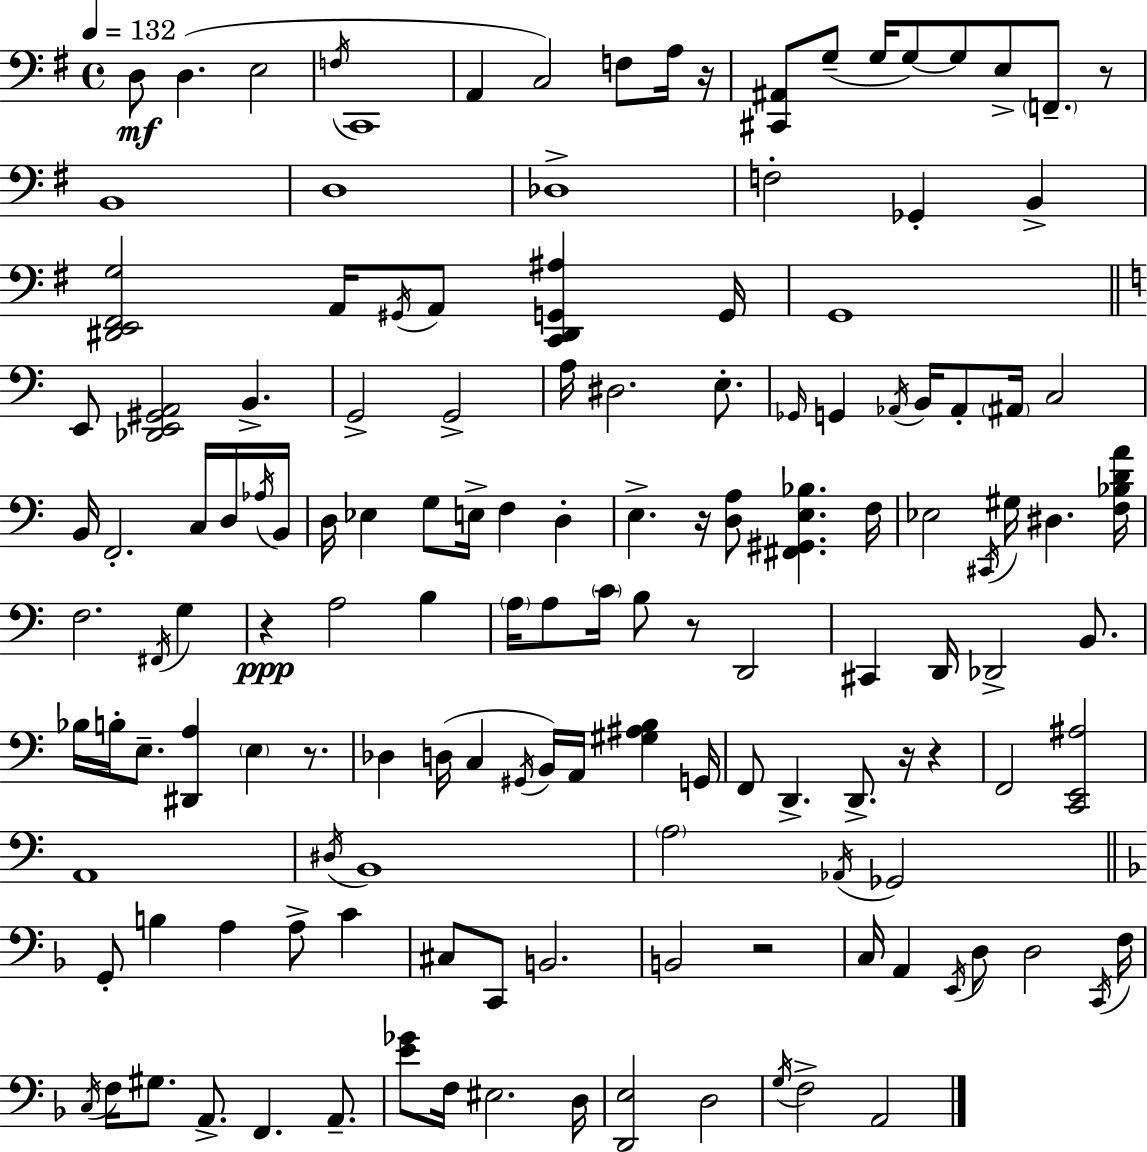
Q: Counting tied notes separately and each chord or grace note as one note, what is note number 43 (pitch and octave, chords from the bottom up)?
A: A#2